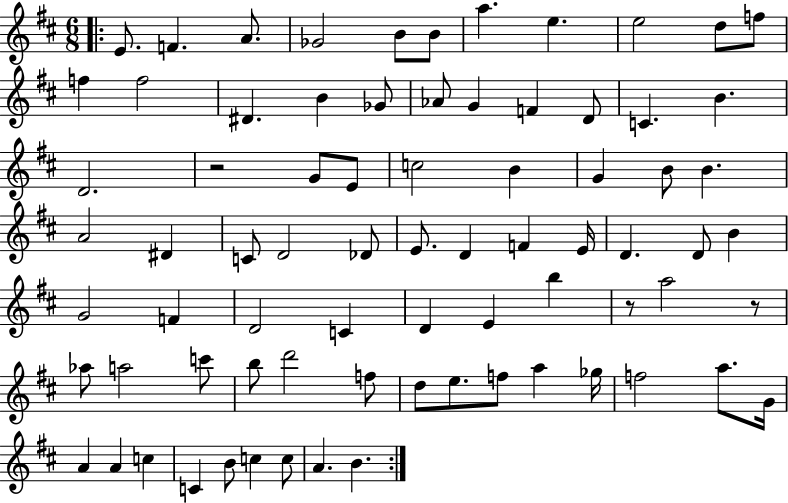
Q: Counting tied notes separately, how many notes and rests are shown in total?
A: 76